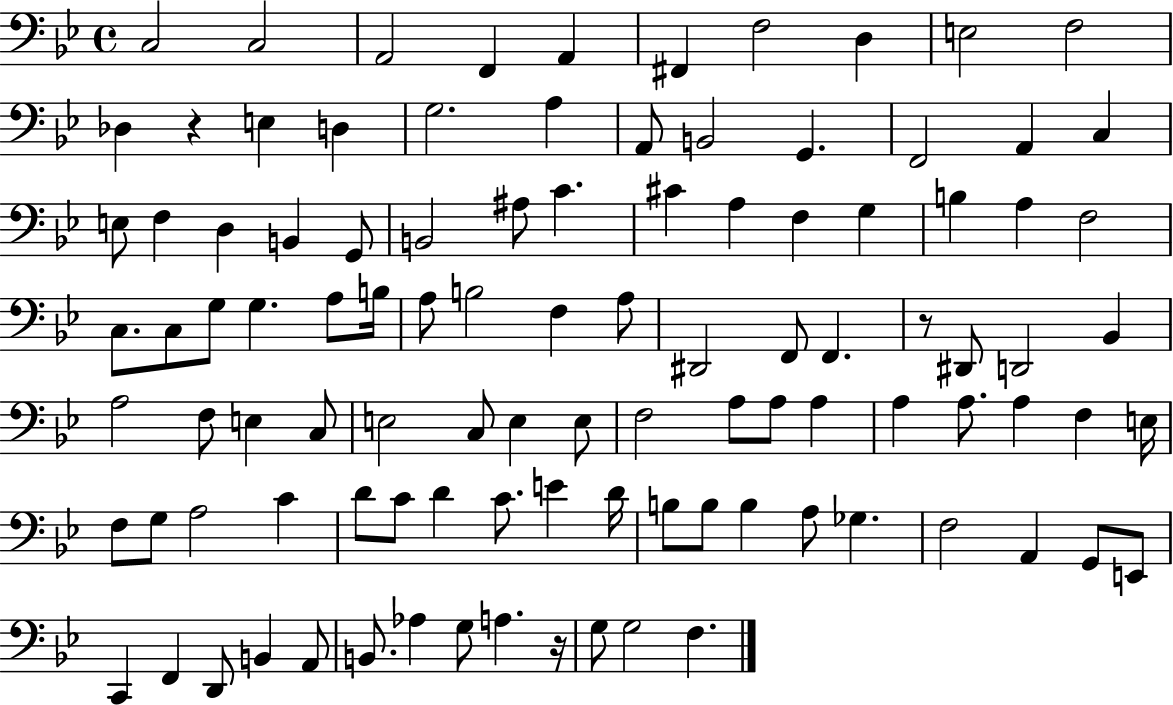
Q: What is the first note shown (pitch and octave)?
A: C3